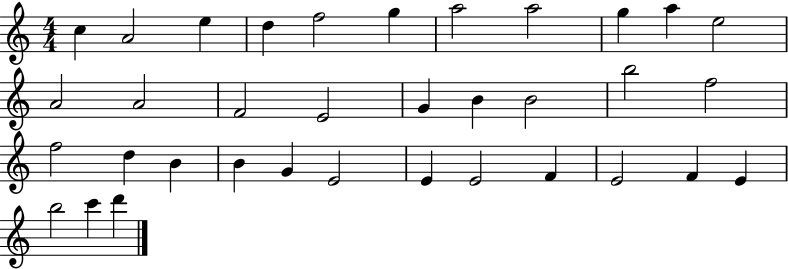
{
  \clef treble
  \numericTimeSignature
  \time 4/4
  \key c \major
  c''4 a'2 e''4 | d''4 f''2 g''4 | a''2 a''2 | g''4 a''4 e''2 | \break a'2 a'2 | f'2 e'2 | g'4 b'4 b'2 | b''2 f''2 | \break f''2 d''4 b'4 | b'4 g'4 e'2 | e'4 e'2 f'4 | e'2 f'4 e'4 | \break b''2 c'''4 d'''4 | \bar "|."
}